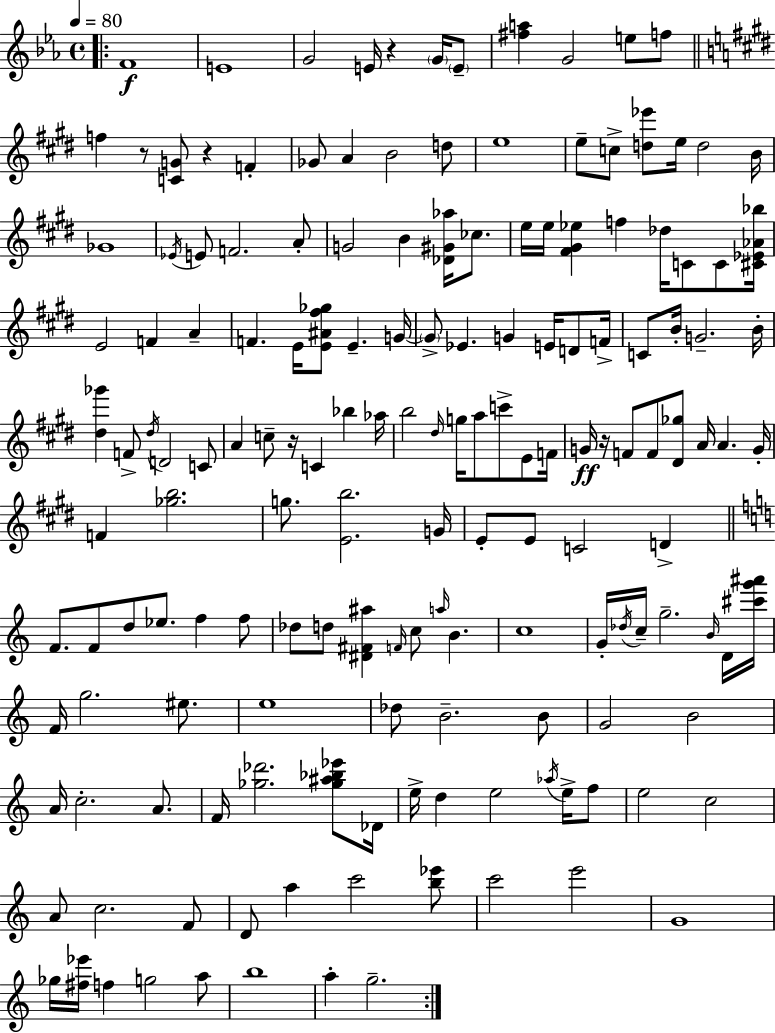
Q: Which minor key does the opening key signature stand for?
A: C minor